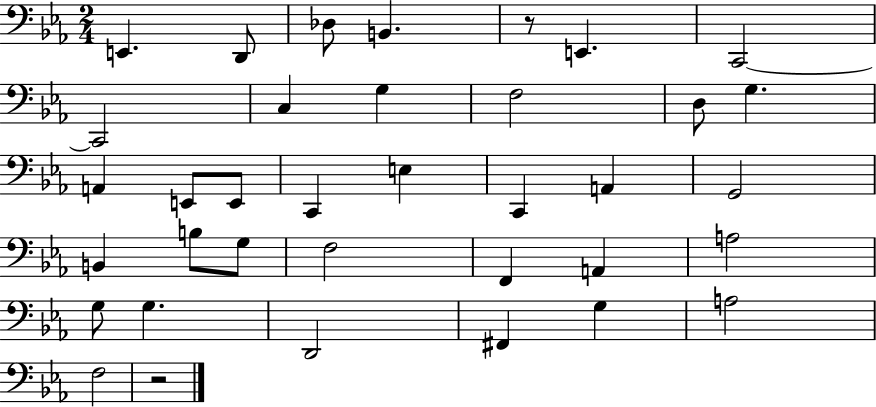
X:1
T:
M:2/4
L:1/8
K:Eb clef=bass
=E,,3 D,, | _D, =B,,3 | z =E,,3 | C,,4- |
C,,4 | C,2 G,2 | F,4 | D, G,3 |
=A,,2 =E,, =E,, | C,,2 =E,2 | C,,2 =A,,2 | G,,4 |
=B,,2 =B, G, | F,4 | F,,2 =A,,2 | =A,4 |
G, G,3 | D,,4 | ^F,,2 G,2 | =A,4 |
F,4 | z4 |]